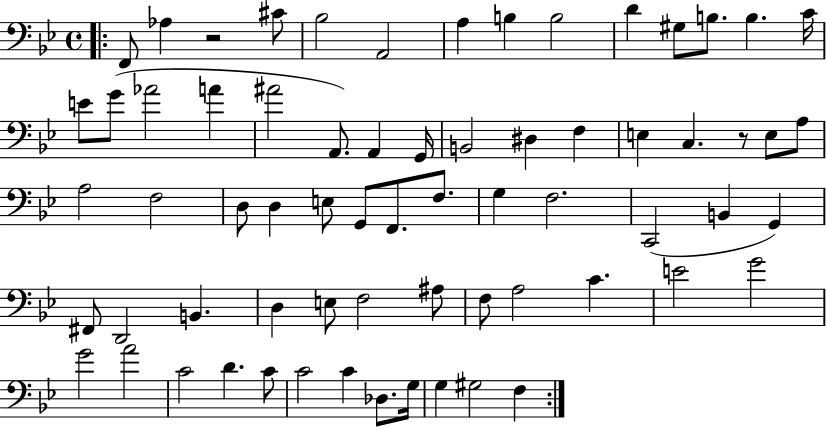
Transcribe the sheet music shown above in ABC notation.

X:1
T:
M:C
L:1/8
K:Bb clef=bass
|: F,, _A,2 z4 ^C | B,4 A,,4 | A,2 =B,2 =B,4 | D2 ^G, =B,3/2 =B,3 C/2 |
=E (G _A4 =A2 | ^A4 =A,,3/2) =A,,2 G,,/2 | =B,,4 ^D,2 F,2 | =E,2 C,3 z =E, A, |
A,4 F,4 | D, D,2 =E, G,, F,,3/2 F,3/2 | G,2 F,6 | (C,,4 =B,,2 G,,2) |
^F,, D,,4 =B,,3 | D,2 =E, F,4 ^A, | F, A,4 C3 | =E4 G4 |
G4 A4 | C4 D3 C | C4 C2 _D,3/2 G,/2 | G,2 ^G,4 F,2 :|